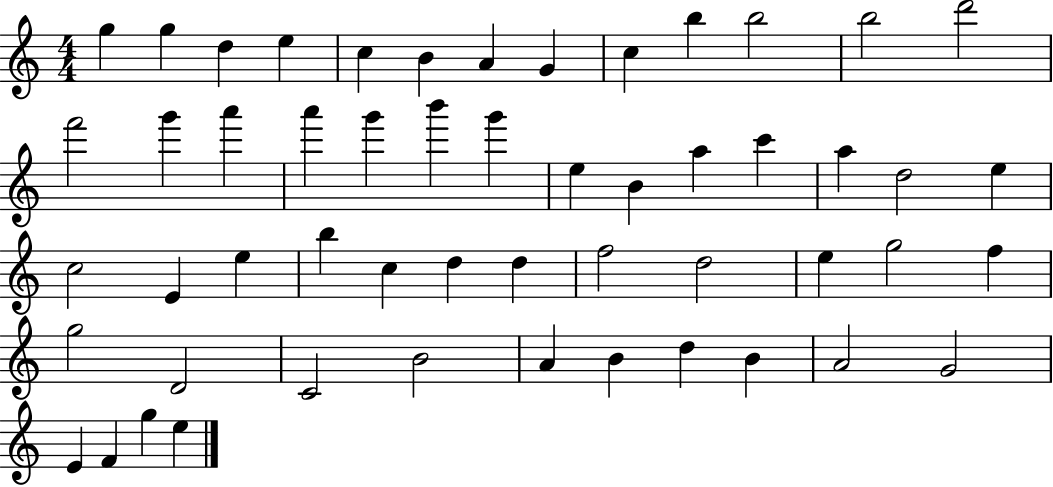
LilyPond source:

{
  \clef treble
  \numericTimeSignature
  \time 4/4
  \key c \major
  g''4 g''4 d''4 e''4 | c''4 b'4 a'4 g'4 | c''4 b''4 b''2 | b''2 d'''2 | \break f'''2 g'''4 a'''4 | a'''4 g'''4 b'''4 g'''4 | e''4 b'4 a''4 c'''4 | a''4 d''2 e''4 | \break c''2 e'4 e''4 | b''4 c''4 d''4 d''4 | f''2 d''2 | e''4 g''2 f''4 | \break g''2 d'2 | c'2 b'2 | a'4 b'4 d''4 b'4 | a'2 g'2 | \break e'4 f'4 g''4 e''4 | \bar "|."
}